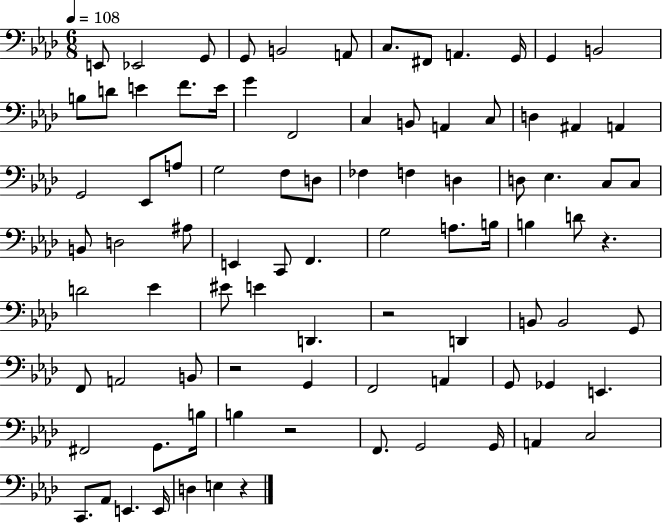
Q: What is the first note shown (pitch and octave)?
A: E2